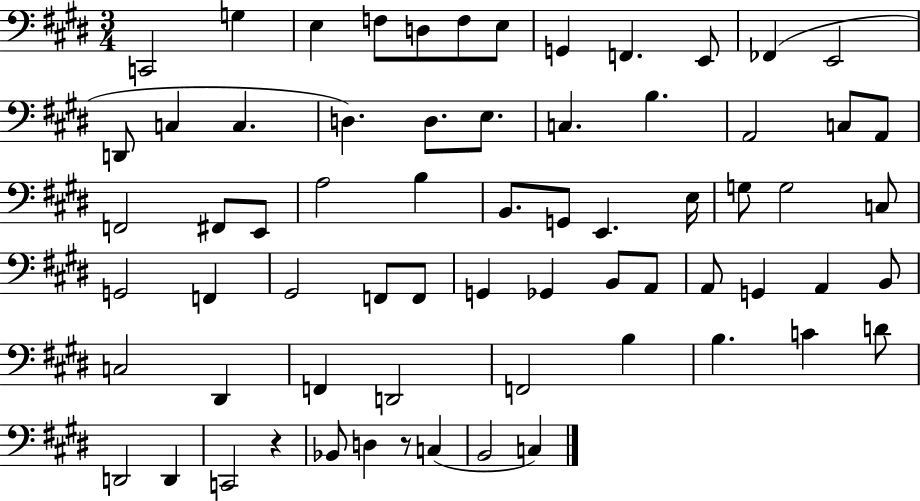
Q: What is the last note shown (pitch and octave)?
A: C3